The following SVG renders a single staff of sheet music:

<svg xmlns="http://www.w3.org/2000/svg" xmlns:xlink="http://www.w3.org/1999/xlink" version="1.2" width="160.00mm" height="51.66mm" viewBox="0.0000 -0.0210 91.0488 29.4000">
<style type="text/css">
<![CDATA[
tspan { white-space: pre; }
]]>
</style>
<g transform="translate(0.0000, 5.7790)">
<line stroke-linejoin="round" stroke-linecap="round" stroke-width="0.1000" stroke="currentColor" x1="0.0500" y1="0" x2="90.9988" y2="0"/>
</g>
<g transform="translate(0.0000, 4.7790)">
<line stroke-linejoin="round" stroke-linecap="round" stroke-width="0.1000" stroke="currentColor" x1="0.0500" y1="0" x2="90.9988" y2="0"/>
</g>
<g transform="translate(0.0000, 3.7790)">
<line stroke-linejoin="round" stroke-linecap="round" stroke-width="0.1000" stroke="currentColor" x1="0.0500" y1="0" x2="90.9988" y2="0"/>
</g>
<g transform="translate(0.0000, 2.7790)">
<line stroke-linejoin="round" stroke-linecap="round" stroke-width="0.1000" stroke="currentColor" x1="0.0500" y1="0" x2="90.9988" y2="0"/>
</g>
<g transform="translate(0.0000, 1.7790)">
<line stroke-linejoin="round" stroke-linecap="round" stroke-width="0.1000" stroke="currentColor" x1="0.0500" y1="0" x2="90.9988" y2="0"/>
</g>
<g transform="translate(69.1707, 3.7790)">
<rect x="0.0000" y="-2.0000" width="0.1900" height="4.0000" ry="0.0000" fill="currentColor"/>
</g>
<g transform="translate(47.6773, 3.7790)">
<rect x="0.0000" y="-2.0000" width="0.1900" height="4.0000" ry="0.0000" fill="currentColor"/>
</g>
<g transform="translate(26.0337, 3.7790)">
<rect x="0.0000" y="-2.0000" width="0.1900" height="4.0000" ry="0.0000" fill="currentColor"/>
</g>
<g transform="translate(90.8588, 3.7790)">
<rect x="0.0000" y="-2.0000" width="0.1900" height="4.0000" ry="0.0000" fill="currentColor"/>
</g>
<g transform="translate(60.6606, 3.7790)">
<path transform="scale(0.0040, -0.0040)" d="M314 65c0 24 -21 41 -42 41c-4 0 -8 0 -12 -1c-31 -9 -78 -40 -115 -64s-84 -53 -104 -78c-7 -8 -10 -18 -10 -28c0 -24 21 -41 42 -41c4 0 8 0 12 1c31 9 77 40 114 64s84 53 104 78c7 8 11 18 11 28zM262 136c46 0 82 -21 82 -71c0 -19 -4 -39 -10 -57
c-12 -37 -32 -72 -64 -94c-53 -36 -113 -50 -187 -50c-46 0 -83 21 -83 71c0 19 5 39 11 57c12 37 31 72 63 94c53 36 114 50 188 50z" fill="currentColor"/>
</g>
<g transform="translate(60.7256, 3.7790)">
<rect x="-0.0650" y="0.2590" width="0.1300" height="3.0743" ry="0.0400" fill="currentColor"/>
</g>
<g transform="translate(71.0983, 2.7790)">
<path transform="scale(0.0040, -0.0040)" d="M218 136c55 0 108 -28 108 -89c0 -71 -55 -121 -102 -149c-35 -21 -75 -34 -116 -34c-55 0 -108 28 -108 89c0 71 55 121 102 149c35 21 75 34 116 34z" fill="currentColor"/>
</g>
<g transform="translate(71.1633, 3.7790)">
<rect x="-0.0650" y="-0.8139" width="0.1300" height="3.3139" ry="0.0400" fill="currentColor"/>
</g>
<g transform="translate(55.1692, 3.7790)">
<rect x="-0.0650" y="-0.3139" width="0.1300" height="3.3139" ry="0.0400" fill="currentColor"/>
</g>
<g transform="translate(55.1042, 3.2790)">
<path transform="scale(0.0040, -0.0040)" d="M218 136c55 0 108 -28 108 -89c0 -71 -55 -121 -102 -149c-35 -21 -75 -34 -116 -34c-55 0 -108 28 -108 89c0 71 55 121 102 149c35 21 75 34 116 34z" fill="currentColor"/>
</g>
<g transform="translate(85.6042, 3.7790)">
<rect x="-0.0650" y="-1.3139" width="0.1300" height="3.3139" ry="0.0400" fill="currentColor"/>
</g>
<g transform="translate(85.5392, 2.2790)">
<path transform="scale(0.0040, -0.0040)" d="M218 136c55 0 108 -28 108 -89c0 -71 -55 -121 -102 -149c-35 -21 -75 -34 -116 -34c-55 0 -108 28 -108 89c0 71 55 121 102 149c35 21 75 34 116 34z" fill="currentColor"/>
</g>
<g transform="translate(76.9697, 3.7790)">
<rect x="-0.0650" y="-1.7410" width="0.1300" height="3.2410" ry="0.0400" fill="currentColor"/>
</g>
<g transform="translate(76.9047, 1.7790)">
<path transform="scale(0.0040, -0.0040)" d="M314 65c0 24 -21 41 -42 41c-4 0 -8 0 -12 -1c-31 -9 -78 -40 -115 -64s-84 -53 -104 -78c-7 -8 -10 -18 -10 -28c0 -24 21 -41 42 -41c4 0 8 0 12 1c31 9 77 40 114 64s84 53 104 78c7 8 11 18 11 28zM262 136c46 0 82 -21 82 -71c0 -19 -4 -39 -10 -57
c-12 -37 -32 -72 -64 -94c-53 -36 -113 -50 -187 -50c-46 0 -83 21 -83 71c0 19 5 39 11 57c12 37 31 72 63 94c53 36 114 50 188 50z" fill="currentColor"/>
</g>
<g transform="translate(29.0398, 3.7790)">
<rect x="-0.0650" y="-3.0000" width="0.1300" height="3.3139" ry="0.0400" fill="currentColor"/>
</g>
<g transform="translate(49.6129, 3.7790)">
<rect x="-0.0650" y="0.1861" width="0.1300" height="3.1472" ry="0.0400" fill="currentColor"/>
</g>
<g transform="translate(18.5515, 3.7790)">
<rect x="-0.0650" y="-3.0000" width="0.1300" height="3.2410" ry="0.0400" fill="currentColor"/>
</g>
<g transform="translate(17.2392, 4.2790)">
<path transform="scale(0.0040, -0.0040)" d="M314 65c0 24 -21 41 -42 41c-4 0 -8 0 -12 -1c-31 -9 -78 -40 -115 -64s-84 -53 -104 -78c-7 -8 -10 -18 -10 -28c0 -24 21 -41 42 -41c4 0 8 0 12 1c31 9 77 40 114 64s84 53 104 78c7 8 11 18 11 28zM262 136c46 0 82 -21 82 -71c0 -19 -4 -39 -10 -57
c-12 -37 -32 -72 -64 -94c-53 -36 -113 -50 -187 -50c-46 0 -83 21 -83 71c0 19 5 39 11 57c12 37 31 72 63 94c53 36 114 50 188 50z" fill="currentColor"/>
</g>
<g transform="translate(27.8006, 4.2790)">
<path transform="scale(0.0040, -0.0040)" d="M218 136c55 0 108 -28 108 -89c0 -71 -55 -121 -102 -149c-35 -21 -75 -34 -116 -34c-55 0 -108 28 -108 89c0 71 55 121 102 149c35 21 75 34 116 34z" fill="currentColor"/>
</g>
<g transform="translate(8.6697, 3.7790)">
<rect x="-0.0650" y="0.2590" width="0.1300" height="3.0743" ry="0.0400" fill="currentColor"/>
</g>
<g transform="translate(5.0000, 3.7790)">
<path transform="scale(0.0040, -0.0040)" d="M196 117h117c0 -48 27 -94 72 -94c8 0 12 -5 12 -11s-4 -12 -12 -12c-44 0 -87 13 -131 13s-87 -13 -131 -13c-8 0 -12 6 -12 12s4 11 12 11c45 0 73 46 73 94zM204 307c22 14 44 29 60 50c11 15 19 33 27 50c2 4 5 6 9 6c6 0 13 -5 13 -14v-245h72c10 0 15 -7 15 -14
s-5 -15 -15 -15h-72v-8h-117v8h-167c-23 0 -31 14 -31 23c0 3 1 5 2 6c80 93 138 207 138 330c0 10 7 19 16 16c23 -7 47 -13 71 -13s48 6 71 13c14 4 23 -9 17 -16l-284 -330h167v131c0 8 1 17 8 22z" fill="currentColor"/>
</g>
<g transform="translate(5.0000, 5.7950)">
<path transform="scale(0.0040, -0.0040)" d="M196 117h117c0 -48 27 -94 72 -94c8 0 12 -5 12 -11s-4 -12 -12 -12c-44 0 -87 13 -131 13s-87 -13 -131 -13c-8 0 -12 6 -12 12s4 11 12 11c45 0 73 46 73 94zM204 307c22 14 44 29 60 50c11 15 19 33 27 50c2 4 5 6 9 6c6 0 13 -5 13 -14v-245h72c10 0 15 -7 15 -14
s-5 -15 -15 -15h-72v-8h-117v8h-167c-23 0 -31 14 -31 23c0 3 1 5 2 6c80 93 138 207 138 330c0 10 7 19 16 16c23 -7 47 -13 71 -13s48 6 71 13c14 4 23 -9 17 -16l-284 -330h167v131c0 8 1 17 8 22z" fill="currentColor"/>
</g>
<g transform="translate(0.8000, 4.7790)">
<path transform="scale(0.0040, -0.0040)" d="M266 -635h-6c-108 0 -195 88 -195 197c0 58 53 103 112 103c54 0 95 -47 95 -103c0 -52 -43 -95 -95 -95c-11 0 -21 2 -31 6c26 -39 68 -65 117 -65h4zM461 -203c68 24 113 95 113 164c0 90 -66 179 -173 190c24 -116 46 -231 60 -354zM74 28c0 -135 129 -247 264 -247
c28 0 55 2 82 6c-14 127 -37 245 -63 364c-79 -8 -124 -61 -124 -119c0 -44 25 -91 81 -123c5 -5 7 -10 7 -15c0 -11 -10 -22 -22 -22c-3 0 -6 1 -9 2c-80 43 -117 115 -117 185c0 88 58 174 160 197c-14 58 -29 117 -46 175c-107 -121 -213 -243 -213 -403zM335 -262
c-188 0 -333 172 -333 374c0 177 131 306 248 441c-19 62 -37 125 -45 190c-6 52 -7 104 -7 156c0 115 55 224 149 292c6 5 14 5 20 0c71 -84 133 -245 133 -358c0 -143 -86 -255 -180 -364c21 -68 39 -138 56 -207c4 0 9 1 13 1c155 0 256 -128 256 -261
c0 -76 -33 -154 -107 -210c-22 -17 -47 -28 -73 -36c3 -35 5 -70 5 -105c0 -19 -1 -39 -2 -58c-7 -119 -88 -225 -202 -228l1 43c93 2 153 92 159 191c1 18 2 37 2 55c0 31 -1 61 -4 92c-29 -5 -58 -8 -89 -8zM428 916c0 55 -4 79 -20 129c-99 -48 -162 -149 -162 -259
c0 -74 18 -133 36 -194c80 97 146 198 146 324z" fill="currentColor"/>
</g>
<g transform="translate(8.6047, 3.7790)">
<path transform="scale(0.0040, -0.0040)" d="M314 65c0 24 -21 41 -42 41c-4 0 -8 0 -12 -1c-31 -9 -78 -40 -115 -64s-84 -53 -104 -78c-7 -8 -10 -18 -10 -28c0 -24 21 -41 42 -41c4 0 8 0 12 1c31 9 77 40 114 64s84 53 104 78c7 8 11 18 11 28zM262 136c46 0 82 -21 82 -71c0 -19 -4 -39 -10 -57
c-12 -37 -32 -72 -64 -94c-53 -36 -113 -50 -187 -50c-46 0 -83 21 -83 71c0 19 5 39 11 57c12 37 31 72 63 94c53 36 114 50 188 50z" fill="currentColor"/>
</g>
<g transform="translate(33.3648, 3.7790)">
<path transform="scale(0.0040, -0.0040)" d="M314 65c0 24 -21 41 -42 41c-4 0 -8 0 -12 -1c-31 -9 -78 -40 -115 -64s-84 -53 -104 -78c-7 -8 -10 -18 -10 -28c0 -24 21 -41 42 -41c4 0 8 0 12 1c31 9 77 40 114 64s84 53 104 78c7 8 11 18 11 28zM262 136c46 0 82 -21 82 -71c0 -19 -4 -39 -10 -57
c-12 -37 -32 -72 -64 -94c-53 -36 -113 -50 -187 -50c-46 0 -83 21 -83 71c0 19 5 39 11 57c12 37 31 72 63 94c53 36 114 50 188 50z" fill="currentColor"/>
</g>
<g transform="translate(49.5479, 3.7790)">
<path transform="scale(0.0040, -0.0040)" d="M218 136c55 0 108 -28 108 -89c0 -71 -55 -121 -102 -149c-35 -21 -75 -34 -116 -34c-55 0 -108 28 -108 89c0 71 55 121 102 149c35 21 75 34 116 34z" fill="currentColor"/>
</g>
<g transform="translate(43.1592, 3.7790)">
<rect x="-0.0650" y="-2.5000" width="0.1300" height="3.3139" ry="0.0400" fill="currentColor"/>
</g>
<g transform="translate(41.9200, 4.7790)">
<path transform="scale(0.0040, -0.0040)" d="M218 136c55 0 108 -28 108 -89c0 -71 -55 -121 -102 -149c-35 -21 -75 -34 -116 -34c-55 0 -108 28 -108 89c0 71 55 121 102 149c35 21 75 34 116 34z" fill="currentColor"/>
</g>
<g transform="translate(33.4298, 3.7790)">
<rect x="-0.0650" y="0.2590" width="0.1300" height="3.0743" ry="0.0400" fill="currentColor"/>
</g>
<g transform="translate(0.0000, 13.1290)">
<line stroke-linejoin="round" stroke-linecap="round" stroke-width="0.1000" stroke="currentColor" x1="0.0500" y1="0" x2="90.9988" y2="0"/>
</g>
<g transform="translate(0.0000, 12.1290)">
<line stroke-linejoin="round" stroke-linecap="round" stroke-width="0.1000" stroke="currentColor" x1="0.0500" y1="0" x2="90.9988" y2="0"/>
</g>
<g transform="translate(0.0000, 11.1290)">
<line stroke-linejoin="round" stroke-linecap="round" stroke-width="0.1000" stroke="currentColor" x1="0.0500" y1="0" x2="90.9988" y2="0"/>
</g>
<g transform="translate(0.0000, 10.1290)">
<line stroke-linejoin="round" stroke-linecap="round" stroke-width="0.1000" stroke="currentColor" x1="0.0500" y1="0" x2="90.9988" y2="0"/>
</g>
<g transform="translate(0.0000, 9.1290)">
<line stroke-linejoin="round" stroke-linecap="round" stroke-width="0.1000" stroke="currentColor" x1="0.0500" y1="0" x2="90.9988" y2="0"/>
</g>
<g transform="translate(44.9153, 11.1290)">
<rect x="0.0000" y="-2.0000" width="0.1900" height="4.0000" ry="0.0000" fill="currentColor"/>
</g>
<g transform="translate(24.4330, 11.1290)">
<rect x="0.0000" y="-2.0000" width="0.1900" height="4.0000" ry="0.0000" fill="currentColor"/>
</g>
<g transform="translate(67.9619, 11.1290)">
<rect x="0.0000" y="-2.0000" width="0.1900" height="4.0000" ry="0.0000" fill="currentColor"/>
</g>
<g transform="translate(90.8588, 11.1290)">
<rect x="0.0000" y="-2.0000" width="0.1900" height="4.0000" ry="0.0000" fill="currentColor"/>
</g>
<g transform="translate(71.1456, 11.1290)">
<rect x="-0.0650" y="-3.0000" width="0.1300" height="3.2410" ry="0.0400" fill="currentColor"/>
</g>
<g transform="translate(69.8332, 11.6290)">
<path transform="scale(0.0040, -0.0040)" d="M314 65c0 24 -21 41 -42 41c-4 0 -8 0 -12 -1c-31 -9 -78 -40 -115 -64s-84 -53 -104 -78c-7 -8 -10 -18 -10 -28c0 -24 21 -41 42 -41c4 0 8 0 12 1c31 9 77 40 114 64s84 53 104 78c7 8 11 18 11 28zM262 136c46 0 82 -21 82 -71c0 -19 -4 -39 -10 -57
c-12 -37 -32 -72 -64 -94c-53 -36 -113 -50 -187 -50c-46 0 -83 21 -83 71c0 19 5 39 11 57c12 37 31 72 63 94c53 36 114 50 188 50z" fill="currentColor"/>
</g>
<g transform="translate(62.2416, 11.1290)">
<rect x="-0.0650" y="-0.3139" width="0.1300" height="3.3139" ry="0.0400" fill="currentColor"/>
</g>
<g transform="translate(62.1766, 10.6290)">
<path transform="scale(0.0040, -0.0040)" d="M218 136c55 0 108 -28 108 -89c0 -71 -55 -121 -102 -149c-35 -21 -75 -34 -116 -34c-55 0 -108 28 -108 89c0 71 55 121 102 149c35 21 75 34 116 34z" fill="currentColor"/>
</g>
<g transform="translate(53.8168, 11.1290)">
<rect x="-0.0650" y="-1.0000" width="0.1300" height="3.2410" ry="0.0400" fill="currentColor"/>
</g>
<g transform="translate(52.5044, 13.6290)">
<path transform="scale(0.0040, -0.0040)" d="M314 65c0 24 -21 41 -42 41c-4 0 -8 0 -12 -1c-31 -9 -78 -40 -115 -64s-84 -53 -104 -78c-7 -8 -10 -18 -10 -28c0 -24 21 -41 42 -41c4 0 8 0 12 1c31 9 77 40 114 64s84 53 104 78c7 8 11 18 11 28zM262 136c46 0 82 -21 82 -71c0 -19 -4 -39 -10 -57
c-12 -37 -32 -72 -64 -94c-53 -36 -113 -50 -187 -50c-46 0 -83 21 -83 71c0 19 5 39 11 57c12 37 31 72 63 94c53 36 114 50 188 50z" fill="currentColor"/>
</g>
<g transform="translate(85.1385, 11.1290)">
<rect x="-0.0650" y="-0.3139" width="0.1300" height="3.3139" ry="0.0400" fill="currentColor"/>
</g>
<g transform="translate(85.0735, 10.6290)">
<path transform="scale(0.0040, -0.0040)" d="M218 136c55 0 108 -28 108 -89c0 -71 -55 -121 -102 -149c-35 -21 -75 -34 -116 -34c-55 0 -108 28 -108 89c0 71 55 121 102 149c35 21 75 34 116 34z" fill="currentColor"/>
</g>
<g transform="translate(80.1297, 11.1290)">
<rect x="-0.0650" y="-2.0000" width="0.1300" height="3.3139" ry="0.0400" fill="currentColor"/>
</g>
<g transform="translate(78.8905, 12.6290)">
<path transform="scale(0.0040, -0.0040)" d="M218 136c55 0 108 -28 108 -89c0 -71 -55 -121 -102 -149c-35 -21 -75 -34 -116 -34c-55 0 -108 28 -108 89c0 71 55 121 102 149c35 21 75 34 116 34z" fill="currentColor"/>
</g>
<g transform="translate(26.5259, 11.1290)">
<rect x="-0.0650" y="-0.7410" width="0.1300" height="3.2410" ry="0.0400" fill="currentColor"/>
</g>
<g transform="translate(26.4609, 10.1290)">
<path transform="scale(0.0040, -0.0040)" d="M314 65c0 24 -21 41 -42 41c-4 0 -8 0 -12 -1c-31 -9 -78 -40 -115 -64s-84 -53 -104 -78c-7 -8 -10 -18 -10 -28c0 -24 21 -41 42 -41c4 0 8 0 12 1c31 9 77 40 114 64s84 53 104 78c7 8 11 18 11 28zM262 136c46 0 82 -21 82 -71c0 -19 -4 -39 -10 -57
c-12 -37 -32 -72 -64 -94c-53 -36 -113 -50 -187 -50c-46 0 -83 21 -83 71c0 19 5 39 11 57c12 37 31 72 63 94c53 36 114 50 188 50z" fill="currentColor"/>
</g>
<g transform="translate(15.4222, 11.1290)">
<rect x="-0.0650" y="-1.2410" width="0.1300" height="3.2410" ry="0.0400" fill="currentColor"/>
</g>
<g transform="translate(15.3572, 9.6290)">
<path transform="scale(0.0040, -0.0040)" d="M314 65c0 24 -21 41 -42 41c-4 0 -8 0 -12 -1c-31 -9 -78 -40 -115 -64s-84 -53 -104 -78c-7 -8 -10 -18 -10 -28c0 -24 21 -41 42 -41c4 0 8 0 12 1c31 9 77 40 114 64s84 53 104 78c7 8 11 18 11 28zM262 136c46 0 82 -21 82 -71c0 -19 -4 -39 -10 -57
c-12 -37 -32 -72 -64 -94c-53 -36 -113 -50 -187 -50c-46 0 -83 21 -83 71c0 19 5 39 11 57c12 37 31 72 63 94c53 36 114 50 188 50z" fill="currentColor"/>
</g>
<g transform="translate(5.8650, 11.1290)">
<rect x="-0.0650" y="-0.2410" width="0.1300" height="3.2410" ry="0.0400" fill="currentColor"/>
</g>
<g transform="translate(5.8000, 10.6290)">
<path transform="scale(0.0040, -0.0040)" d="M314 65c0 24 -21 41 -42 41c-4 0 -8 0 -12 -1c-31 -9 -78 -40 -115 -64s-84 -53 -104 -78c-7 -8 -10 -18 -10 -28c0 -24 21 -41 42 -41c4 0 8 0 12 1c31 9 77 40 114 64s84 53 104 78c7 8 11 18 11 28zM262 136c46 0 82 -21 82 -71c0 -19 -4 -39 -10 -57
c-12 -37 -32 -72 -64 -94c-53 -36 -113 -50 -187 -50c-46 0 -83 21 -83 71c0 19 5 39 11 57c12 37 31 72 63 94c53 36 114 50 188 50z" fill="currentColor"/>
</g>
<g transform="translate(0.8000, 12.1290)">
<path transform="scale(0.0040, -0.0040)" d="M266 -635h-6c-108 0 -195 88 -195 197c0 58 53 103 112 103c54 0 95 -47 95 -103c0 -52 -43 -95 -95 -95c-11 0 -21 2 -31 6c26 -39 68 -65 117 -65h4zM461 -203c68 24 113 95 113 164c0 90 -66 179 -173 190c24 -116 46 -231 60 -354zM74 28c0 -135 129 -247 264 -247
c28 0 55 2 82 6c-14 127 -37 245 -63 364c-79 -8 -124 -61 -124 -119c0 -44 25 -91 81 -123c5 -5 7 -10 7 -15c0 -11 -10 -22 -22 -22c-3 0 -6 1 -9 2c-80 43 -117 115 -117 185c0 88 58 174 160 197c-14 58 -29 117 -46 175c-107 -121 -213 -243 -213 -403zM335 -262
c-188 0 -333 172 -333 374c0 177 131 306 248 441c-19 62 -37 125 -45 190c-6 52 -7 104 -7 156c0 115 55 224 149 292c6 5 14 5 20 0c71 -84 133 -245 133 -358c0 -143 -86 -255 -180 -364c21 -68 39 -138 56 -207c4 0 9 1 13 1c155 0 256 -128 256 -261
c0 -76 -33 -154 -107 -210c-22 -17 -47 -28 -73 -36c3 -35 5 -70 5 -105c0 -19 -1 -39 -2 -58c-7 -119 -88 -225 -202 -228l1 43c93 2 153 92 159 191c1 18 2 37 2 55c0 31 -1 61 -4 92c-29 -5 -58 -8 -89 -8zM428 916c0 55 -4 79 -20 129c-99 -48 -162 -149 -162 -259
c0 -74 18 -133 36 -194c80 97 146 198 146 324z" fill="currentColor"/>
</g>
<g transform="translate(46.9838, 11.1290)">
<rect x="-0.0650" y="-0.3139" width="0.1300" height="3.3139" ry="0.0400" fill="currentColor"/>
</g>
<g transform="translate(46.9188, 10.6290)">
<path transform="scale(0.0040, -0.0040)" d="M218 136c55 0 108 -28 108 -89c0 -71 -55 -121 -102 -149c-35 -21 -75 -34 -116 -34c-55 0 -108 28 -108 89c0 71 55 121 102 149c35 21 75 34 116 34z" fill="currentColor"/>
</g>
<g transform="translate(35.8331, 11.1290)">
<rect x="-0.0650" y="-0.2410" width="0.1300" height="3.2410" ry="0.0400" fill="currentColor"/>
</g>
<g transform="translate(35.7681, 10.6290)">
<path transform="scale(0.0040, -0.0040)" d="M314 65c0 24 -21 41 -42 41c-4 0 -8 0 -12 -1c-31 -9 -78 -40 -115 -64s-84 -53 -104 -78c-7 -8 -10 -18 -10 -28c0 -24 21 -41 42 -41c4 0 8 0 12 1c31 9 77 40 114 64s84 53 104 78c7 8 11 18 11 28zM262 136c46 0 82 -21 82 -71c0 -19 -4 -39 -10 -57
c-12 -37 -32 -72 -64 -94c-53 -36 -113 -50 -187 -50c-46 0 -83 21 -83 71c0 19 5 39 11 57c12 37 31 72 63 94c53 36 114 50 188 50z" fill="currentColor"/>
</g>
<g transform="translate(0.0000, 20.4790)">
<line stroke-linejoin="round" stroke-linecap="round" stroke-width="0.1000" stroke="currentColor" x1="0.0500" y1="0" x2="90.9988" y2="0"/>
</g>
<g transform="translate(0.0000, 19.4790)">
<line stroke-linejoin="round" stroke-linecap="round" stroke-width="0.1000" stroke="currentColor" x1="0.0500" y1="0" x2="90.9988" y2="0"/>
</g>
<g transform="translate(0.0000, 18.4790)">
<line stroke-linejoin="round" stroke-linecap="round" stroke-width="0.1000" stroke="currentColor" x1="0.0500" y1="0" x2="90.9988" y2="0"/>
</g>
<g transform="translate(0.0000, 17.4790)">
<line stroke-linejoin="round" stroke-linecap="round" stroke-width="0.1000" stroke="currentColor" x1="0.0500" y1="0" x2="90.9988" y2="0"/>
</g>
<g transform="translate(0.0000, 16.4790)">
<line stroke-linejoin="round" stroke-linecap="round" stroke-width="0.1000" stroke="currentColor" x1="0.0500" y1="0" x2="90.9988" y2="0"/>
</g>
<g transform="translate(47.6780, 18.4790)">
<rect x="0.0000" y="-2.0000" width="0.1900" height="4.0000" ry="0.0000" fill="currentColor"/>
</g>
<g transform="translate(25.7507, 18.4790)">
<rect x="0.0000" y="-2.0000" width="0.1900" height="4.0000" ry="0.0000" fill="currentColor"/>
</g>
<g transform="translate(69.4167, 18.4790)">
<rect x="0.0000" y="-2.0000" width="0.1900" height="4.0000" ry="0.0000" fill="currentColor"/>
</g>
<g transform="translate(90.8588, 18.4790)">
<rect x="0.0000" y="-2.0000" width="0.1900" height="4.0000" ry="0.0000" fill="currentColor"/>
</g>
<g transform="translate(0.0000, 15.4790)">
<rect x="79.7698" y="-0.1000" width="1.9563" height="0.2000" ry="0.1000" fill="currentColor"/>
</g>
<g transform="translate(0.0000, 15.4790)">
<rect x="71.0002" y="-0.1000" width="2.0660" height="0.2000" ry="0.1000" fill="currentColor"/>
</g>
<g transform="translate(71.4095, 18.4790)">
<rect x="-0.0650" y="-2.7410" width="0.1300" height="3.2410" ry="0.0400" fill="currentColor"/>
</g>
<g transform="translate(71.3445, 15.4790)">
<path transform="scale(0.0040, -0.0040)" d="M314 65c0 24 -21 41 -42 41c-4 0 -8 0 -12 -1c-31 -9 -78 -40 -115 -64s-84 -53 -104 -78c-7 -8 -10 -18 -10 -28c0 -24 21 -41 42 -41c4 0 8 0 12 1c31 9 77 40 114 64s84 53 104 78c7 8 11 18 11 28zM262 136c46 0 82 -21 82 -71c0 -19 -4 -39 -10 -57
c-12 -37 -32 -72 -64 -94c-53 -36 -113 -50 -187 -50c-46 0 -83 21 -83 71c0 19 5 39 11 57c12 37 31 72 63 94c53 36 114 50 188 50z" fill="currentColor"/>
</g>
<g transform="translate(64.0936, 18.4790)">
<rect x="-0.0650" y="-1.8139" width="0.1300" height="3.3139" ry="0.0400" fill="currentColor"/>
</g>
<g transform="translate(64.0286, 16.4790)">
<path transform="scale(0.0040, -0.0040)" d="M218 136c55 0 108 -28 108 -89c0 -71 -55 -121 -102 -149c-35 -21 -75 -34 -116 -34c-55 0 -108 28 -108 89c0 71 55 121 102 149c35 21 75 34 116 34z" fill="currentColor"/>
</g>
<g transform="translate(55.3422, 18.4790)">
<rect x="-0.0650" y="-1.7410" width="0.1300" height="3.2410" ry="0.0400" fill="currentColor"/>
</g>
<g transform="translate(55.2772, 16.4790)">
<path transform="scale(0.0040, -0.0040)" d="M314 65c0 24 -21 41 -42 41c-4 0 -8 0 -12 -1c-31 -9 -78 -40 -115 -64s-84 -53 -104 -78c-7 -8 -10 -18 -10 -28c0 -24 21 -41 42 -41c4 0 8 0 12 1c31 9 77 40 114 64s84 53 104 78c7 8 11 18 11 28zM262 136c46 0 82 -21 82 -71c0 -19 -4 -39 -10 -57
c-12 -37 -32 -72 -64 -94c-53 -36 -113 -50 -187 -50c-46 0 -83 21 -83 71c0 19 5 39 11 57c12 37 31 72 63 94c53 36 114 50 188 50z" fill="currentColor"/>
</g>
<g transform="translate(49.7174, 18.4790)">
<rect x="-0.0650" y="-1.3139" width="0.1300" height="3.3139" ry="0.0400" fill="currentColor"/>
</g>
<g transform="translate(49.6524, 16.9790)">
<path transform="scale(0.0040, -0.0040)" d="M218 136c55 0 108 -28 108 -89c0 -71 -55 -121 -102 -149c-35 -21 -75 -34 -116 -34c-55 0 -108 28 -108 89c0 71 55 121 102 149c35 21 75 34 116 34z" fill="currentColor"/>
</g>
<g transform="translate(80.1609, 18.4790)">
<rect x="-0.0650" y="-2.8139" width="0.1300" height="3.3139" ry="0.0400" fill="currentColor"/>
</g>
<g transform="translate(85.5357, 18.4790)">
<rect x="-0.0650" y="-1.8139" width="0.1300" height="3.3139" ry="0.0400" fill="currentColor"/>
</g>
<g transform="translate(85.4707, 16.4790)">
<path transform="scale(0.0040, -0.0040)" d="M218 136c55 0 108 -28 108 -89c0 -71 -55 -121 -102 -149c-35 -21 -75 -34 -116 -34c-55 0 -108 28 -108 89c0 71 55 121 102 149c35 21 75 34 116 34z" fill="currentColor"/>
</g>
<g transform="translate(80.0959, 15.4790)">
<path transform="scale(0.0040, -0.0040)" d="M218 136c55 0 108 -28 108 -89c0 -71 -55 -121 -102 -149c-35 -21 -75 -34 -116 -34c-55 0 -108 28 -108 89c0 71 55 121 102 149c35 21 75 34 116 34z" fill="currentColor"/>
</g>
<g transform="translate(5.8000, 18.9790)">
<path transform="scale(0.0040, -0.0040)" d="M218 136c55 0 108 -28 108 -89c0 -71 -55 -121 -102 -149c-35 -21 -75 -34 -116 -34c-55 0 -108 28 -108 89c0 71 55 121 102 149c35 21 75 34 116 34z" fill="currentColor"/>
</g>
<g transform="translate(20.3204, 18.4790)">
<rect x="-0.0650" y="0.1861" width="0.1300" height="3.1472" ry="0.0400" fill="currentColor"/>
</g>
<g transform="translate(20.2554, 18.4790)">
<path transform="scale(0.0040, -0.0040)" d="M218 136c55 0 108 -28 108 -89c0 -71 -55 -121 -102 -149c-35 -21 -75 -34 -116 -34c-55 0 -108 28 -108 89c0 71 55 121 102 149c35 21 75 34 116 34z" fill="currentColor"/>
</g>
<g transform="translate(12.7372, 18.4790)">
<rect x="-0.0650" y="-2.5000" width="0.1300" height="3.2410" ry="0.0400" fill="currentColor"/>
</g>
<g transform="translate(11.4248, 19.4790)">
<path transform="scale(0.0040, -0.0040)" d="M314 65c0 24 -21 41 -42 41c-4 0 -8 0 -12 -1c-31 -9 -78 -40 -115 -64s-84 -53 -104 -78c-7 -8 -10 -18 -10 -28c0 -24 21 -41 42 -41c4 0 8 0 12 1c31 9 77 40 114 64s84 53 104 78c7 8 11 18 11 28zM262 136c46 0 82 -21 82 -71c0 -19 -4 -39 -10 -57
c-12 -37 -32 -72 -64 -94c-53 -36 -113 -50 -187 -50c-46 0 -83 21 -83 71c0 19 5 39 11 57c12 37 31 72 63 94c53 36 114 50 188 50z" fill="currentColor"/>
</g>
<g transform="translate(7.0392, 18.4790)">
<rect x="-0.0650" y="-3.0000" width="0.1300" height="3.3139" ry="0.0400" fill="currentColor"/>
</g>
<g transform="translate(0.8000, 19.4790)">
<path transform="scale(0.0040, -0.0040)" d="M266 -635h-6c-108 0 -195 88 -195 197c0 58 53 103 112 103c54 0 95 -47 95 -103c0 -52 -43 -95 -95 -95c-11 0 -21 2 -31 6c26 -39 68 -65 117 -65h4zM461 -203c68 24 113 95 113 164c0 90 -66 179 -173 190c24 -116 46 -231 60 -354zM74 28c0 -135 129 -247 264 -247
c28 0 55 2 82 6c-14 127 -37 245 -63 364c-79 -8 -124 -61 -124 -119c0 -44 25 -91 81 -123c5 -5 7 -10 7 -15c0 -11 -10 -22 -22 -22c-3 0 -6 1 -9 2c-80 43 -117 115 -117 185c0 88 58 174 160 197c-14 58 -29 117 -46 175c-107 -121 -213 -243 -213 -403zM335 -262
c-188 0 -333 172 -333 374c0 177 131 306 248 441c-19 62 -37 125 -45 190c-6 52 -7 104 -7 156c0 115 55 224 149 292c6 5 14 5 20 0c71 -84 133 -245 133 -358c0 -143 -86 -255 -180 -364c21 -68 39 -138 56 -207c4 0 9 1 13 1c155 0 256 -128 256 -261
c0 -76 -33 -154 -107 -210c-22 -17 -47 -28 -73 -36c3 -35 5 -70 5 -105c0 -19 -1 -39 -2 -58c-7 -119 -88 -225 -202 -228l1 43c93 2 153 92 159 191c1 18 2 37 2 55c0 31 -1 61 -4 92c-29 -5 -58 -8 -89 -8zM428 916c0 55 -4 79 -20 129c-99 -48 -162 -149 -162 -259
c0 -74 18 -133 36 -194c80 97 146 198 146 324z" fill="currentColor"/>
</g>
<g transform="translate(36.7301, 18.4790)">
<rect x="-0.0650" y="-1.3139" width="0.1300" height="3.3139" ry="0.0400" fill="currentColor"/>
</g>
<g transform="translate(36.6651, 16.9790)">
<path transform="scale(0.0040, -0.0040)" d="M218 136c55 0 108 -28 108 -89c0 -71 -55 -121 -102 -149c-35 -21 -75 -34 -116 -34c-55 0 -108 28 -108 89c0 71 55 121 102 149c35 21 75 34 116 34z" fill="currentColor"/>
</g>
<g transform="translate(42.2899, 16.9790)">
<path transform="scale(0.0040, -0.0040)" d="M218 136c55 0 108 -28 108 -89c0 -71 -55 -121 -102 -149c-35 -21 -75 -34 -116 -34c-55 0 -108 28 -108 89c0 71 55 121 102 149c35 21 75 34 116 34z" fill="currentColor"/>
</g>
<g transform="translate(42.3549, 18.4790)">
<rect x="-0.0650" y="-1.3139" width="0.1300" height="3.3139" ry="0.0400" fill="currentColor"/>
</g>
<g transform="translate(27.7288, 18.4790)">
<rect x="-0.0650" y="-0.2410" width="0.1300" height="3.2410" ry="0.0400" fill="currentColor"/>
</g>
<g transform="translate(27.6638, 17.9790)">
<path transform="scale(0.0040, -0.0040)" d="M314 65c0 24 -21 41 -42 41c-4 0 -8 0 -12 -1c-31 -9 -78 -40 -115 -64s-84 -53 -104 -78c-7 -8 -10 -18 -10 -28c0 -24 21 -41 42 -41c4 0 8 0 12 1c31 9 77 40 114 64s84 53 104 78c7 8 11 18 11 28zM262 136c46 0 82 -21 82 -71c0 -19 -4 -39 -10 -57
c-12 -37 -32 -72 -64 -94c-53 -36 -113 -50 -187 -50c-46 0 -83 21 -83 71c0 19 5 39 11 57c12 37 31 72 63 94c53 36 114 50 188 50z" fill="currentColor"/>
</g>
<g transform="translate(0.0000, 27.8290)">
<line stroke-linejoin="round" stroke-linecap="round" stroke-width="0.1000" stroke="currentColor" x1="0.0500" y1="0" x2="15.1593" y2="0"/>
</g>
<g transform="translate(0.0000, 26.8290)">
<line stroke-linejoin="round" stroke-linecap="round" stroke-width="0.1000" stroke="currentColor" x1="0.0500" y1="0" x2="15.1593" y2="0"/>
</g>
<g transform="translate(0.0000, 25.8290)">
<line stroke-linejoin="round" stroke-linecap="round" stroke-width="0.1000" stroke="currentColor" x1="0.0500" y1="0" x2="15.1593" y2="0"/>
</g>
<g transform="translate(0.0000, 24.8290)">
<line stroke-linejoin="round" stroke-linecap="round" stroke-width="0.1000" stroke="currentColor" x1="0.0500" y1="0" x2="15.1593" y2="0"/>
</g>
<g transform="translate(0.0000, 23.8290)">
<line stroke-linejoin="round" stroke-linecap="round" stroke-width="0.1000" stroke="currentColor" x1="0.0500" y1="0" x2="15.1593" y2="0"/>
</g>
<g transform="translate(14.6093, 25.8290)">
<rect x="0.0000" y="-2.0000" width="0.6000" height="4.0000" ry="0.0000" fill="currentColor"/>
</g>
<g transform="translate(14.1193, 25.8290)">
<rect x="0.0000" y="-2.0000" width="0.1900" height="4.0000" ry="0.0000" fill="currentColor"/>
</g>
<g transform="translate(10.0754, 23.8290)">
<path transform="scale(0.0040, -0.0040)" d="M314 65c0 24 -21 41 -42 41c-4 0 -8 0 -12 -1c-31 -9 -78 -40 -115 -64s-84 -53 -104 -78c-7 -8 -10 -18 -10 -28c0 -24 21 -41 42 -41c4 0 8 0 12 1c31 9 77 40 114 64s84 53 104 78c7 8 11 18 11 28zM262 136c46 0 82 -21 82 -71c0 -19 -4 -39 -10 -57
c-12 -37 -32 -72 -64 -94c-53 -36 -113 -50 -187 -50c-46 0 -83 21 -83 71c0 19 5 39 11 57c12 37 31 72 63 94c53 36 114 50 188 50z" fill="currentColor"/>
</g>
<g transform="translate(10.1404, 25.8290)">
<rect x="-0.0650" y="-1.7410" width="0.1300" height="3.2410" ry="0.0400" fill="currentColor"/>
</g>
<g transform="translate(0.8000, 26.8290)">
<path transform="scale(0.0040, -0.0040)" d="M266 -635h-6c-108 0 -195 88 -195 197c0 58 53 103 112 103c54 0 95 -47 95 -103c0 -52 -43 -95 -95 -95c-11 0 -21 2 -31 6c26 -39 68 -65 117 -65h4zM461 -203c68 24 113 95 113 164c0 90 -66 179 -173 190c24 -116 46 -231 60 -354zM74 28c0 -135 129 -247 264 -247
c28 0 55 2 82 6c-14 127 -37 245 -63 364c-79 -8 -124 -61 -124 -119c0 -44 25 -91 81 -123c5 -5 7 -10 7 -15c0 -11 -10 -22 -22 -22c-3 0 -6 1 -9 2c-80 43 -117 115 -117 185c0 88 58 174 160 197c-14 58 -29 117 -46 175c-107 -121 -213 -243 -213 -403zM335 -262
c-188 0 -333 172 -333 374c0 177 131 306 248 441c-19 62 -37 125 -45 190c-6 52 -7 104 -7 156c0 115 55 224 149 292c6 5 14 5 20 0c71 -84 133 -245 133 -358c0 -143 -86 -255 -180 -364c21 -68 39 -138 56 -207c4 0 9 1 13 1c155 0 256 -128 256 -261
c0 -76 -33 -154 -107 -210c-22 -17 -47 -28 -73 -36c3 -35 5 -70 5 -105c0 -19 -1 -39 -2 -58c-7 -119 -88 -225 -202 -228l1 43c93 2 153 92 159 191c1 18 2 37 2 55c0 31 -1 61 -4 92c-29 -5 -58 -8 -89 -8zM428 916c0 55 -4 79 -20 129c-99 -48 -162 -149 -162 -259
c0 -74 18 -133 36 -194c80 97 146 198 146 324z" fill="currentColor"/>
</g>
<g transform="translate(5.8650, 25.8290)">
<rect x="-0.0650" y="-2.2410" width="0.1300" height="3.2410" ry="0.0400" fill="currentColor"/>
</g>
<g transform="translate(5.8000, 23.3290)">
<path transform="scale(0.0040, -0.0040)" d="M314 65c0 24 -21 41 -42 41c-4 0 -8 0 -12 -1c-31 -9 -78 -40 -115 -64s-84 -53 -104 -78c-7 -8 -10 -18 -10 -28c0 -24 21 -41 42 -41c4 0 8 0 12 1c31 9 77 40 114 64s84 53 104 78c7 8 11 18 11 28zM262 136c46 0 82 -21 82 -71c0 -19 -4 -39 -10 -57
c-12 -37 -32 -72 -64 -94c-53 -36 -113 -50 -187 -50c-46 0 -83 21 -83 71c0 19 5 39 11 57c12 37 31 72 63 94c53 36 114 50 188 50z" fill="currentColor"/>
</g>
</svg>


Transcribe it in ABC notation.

X:1
T:
M:4/4
L:1/8
K:C
B4 A4 | A2 B4 G2 | B2 c2 B4 | d2 f4 e2 |
c4 e4 | d4 c4 | c2 D4 c2 | A4 F2 c2 |
A2 G4 B2 | c4 e2 e2 | e2 f4 f2 | a4 a2 f2 |
g4 f4 |]